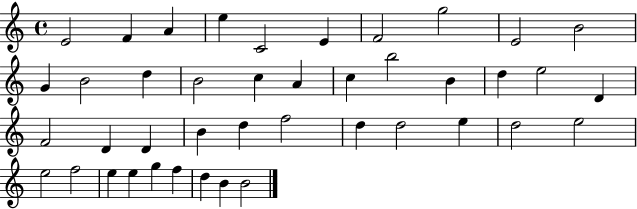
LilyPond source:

{
  \clef treble
  \time 4/4
  \defaultTimeSignature
  \key c \major
  e'2 f'4 a'4 | e''4 c'2 e'4 | f'2 g''2 | e'2 b'2 | \break g'4 b'2 d''4 | b'2 c''4 a'4 | c''4 b''2 b'4 | d''4 e''2 d'4 | \break f'2 d'4 d'4 | b'4 d''4 f''2 | d''4 d''2 e''4 | d''2 e''2 | \break e''2 f''2 | e''4 e''4 g''4 f''4 | d''4 b'4 b'2 | \bar "|."
}